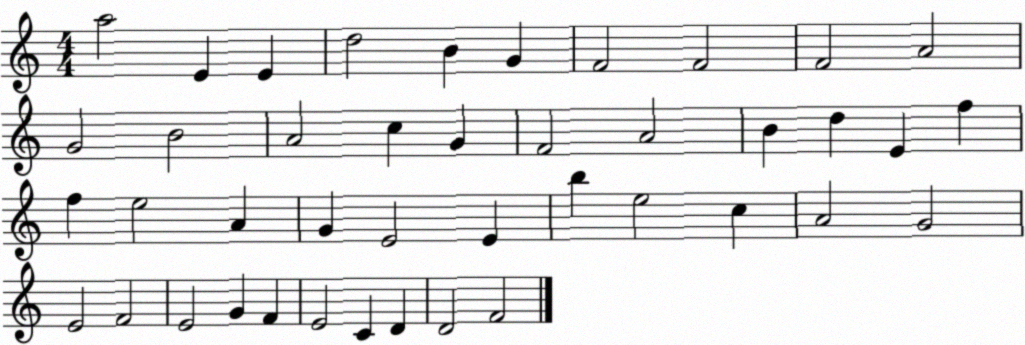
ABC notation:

X:1
T:
M:4/4
L:1/8
K:C
a4 E2 E2 | d4 B2 G2 | F4 F4 | F4 A4 |
G4 B4 | A4 c2 G2 | F4 A4 | B2 d2 E2 f2 |
f2 e4 A2 | G2 E4 E2 | b2 e4 c2 | A4 G4 |
E4 F4 | E4 G2 F2 | E4 C2 D2 | D4 F4 |]